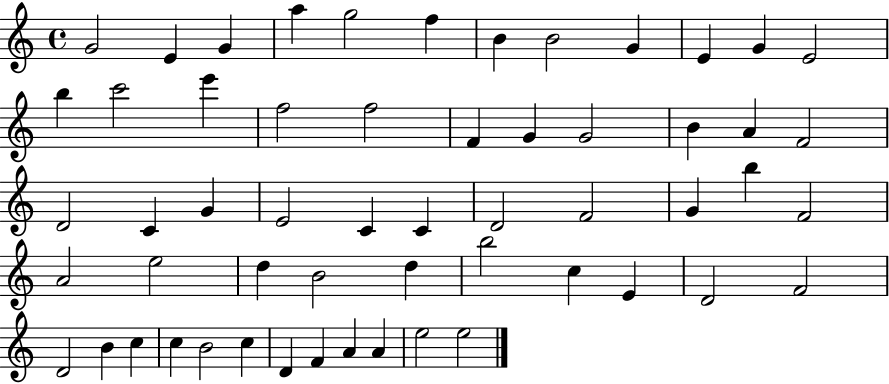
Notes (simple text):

G4/h E4/q G4/q A5/q G5/h F5/q B4/q B4/h G4/q E4/q G4/q E4/h B5/q C6/h E6/q F5/h F5/h F4/q G4/q G4/h B4/q A4/q F4/h D4/h C4/q G4/q E4/h C4/q C4/q D4/h F4/h G4/q B5/q F4/h A4/h E5/h D5/q B4/h D5/q B5/h C5/q E4/q D4/h F4/h D4/h B4/q C5/q C5/q B4/h C5/q D4/q F4/q A4/q A4/q E5/h E5/h